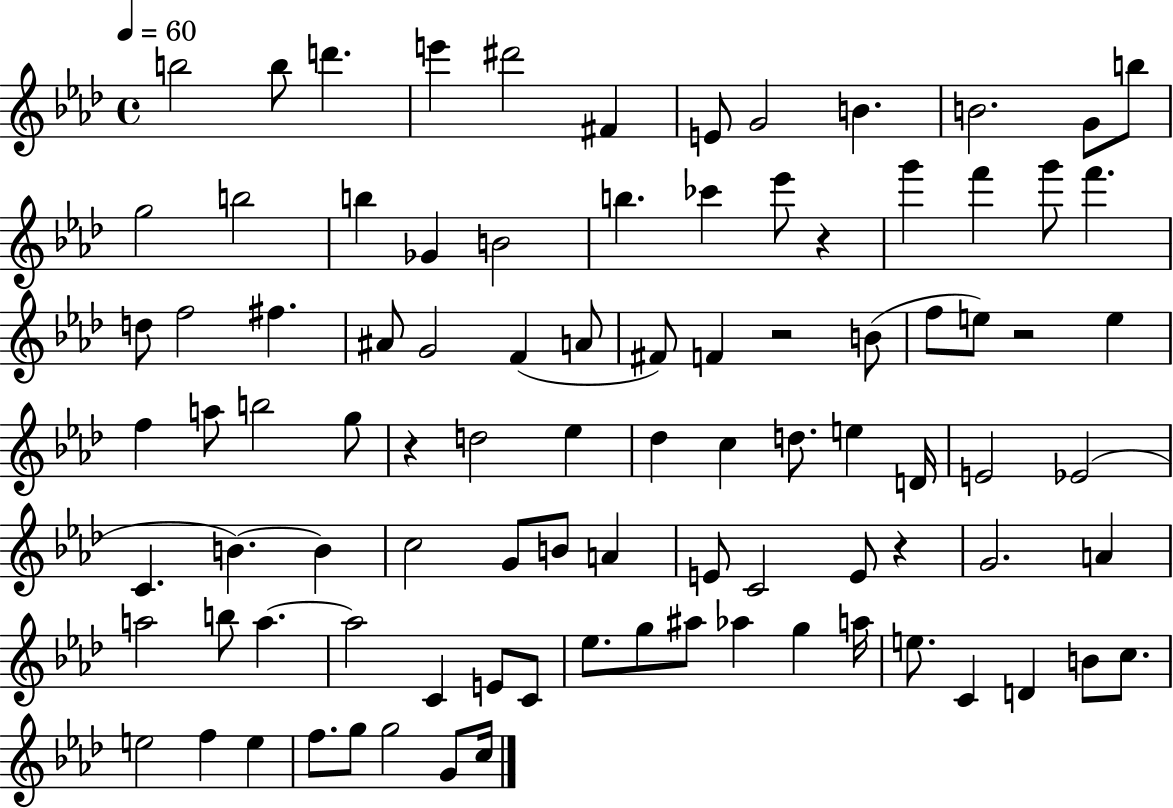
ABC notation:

X:1
T:
M:C
L:1/8
Q:1/4=60
K:Ab
=b4 =b =d'3 | =e'2 ^d'4 ^F2 | =E G4 =B3 | =B6 G =b |
g4 =b4 | =b2 _G2 =B4 | =b3 _c'2 e' z2 | g'2 f'2 g' f'3 |
=d f4 ^f3 | ^A G4 (F2 =A | ^F) =F2 z4 (=B | f =e) z4 =e2 |
f2 =a =b4 g | z2 =d4 e2 | d2 c2 =d3/2 =e2 =D/2 | =E4 (_E4 |
C3 =B3-) =B2 | c4 G =B =A2 | =E C4 =E z2 | G6 =A2 |
=a4 =b =a3- | =a4 C2 =E C | e3/2 g ^a _a2 g2 =a/2 | =e3/2 C2 =D2 =B c3/2 |
=e4 f2 =e2 | f3/2 g g4 G c/2 |]